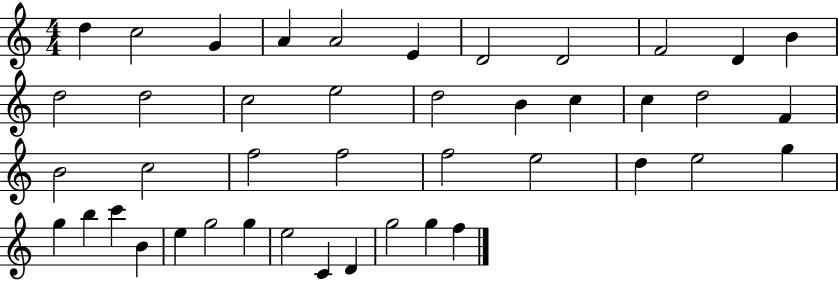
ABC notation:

X:1
T:
M:4/4
L:1/8
K:C
d2 c4 G2 | A2 A4 E2 | D4 D4 | F4 D2 B2 |
d4 d4 | c4 e4 | d4 B2 c2 | c2 d4 F2 |
B4 c4 | f4 f4 | f4 e4 | d2 e4 g2 |
g2 b2 c'2 B2 | e2 g4 g2 | e4 C2 D2 | g4 g2 f2 |]